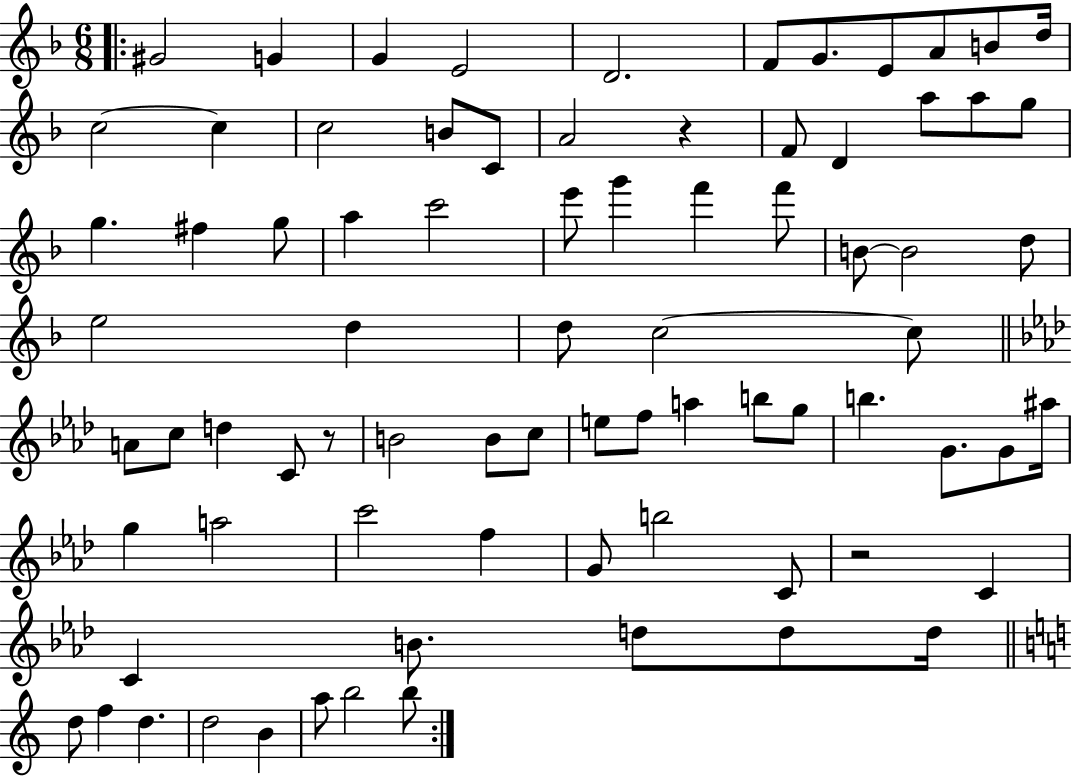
{
  \clef treble
  \numericTimeSignature
  \time 6/8
  \key f \major
  \repeat volta 2 { \bar ".|:" gis'2 g'4 | g'4 e'2 | d'2. | f'8 g'8. e'8 a'8 b'8 d''16 | \break c''2~ c''4 | c''2 b'8 c'8 | a'2 r4 | f'8 d'4 a''8 a''8 g''8 | \break g''4. fis''4 g''8 | a''4 c'''2 | e'''8 g'''4 f'''4 f'''8 | b'8~ b'2 d''8 | \break e''2 d''4 | d''8 c''2~ c''8 | \bar "||" \break \key aes \major a'8 c''8 d''4 c'8 r8 | b'2 b'8 c''8 | e''8 f''8 a''4 b''8 g''8 | b''4. g'8. g'8 ais''16 | \break g''4 a''2 | c'''2 f''4 | g'8 b''2 c'8 | r2 c'4 | \break c'4 b'8. d''8 d''8 d''16 | \bar "||" \break \key c \major d''8 f''4 d''4. | d''2 b'4 | a''8 b''2 b''8 | }
}